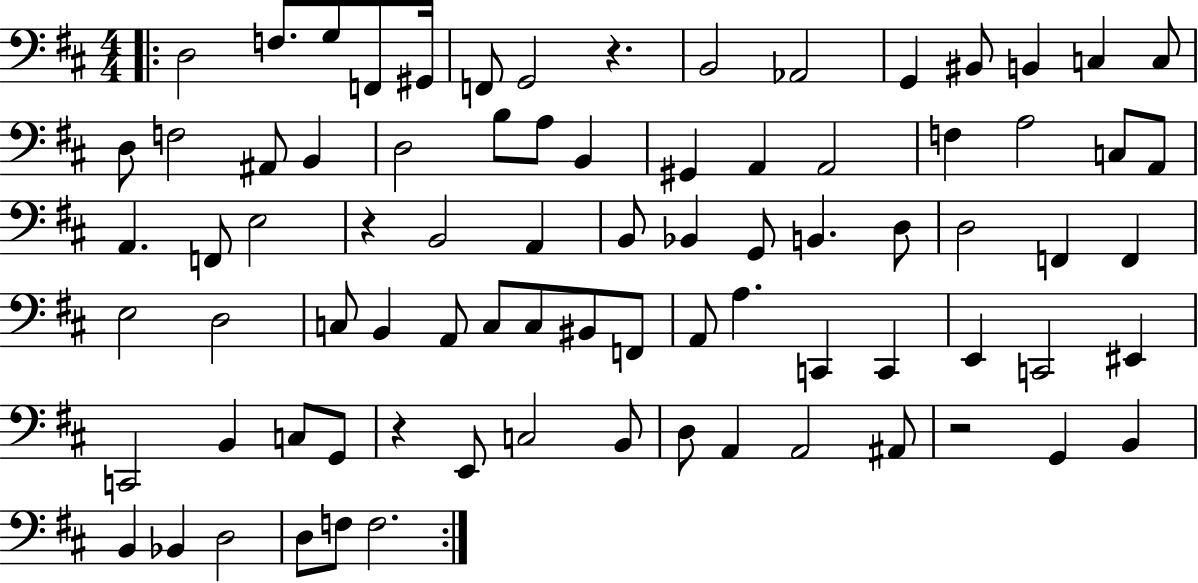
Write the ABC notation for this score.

X:1
T:
M:4/4
L:1/8
K:D clef=bass
|: D,4 =F,3/2 G, =F,, ^G,,/2 | =F,, G,,4 z3 | B,,4 _A,,4 | G,,2 ^B,, =B,,2 =C,2 =C, |
D, =F,4 ^A,, B,,2 | D,4 B, A, B,,2 | ^G,,2 A,,2 A,,4 | =F,2 A,4 =C, A,, |
A,,3 =F,, E,4 | z2 B,,4 A,,2 | B,, _B,,2 G,, =B,,3 D, | D,4 =F,,2 =F,,2 |
E,4 D,4 | =C, B,,2 A,, =C, =C, ^B,, =F,, | A,, A,3 =C,,2 =C,,2 | E,,2 =C,,4 ^E,,2 |
=C,,4 B,,2 =C, G,, | z2 E,, =C,4 B,, | D, A,,2 A,,4 ^A,, | z4 G,,2 B,,2 |
B,,2 _B,,2 D,4 | D, =F, =F,6 :|